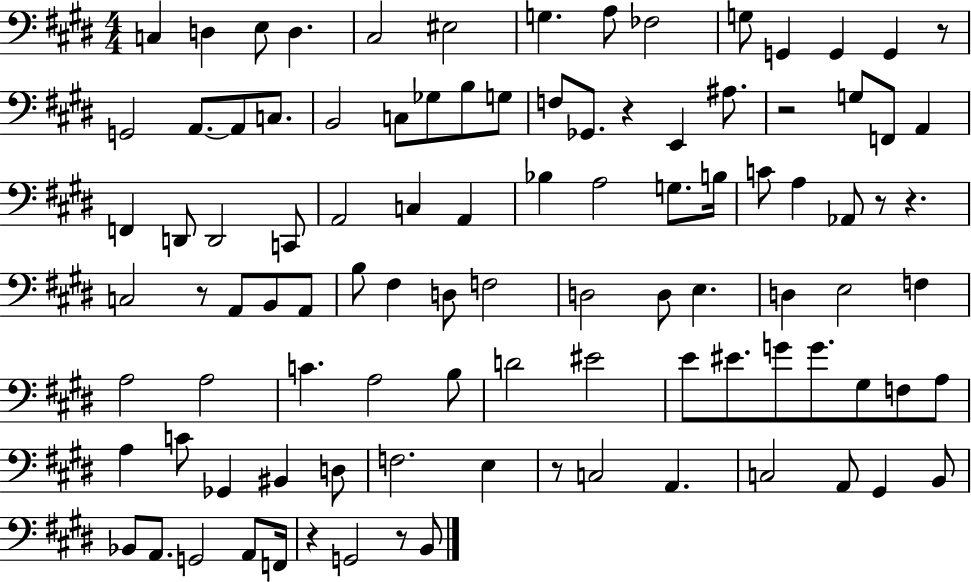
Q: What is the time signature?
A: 4/4